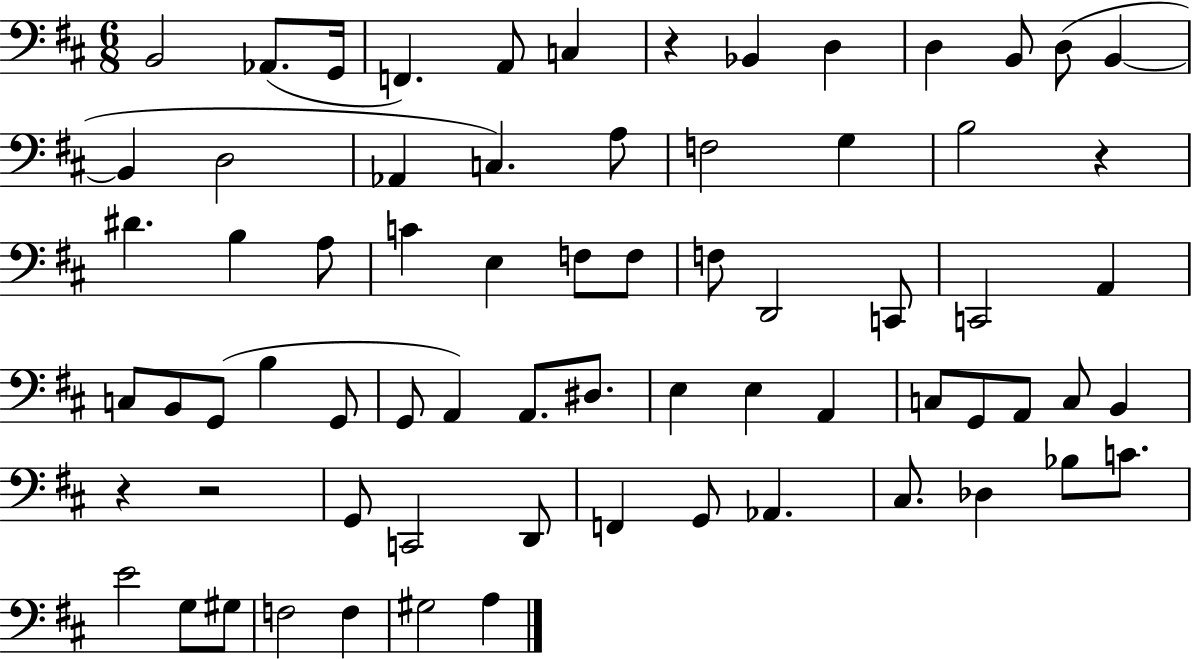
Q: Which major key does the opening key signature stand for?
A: D major